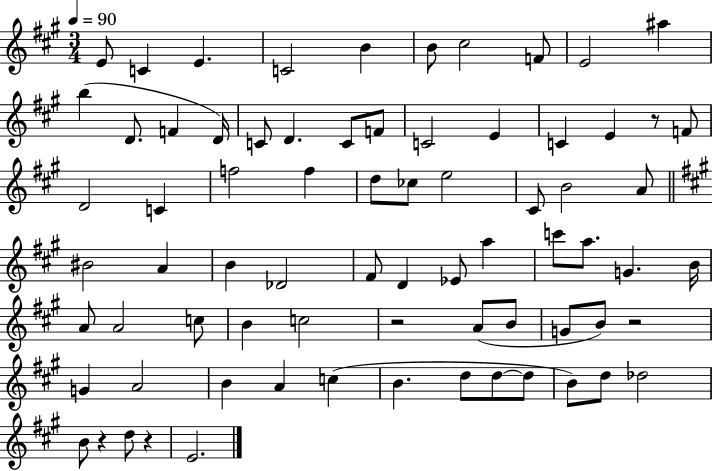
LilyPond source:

{
  \clef treble
  \numericTimeSignature
  \time 3/4
  \key a \major
  \tempo 4 = 90
  e'8 c'4 e'4. | c'2 b'4 | b'8 cis''2 f'8 | e'2 ais''4 | \break b''4( d'8. f'4 d'16) | c'8 d'4. c'8 f'8 | c'2 e'4 | c'4 e'4 r8 f'8 | \break d'2 c'4 | f''2 f''4 | d''8 ces''8 e''2 | cis'8 b'2 a'8 | \break \bar "||" \break \key a \major bis'2 a'4 | b'4 des'2 | fis'8 d'4 ees'8 a''4 | c'''8 a''8. g'4. b'16 | \break a'8 a'2 c''8 | b'4 c''2 | r2 a'8( b'8 | g'8 b'8) r2 | \break g'4 a'2 | b'4 a'4 c''4( | b'4. d''8 d''8~ d''8 | b'8) d''8 des''2 | \break b'8 r4 d''8 r4 | e'2. | \bar "|."
}